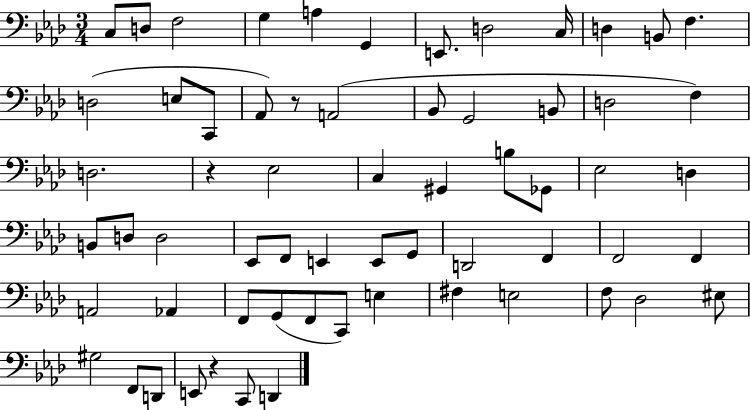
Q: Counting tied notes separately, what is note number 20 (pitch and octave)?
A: B2